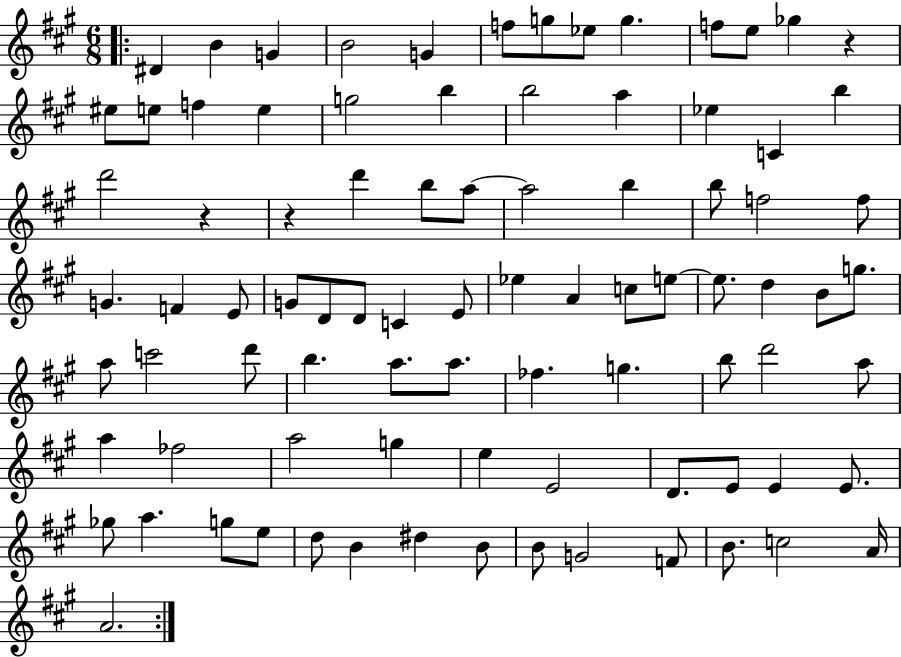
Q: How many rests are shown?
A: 3